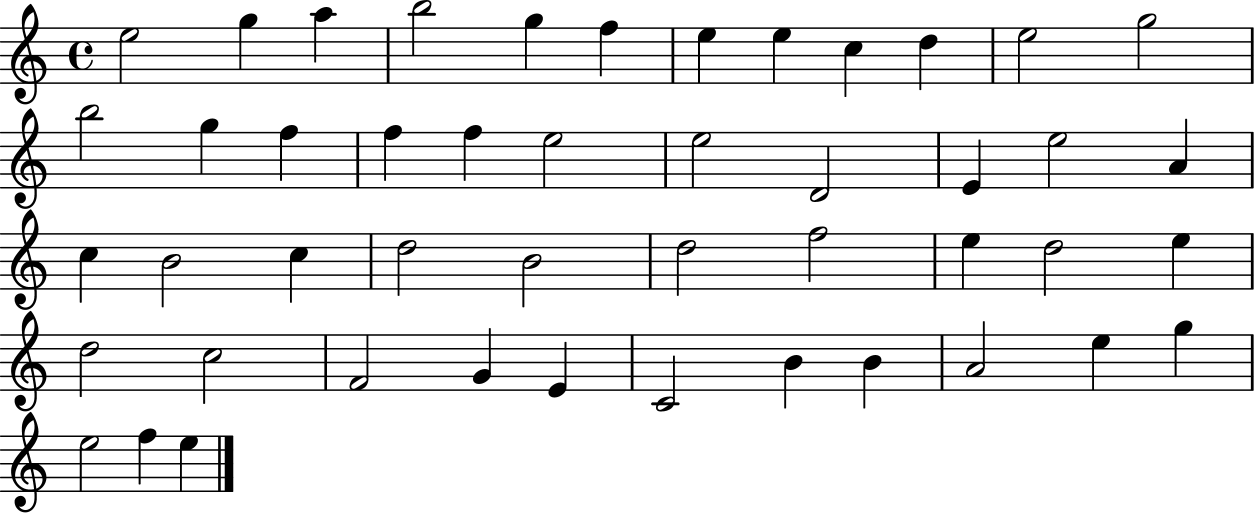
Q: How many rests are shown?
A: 0